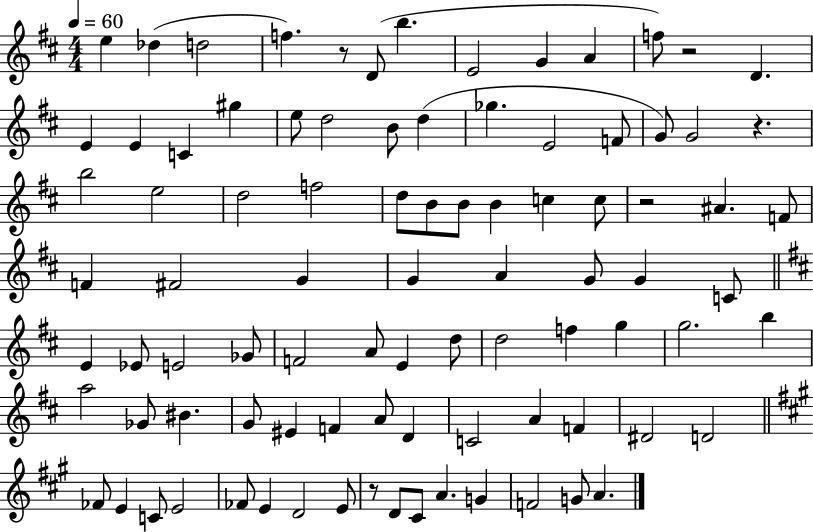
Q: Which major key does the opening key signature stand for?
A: D major